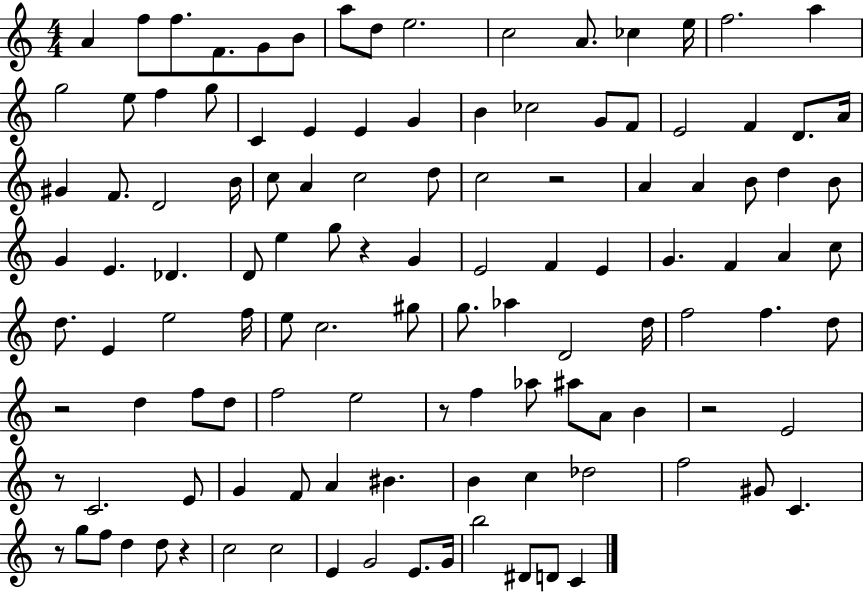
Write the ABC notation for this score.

X:1
T:
M:4/4
L:1/8
K:C
A2 f f3/2 F3/2 G B | a d e6 | c4 A3/2 _c2 e/2 | f6 a2 |
g4 e f2 g | C2 E2 E2 G2 | B2 _c4 G F | E4 F2 D3/2 A/2 |
^G2 F3/2 D4 B/2 | c A2 c4 d | c4 z4 | A2 A2 B d2 B |
G2 E3 _D3 | D e2 g z2 G2 | E4 F2 E2 | G3 F2 A2 c |
d3/2 E2 e4 f/2 | e c6 ^g | g3/2 _a2 D4 d/2 | f4 f3 d |
z4 d2 f d | f4 e4 | z f2 _a ^a =A B2 | z4 E4 |
z C6 E | G2 F A2 ^B3 | B2 c2 _d4 | f4 ^G C3 |
z g f d2 d z2 | c4 c4 | E2 G4 E3/2 G/2 | b4 ^D =D C2 |]